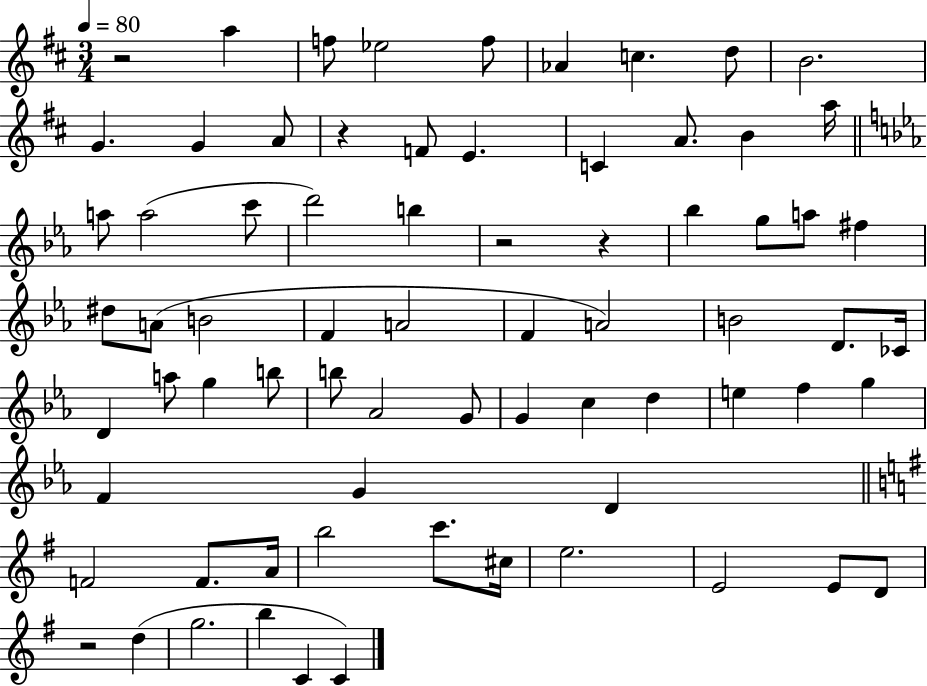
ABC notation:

X:1
T:
M:3/4
L:1/8
Q:1/4=80
K:D
z4 a2 | =f _e4 =f | _A2 =c3 d | B6 |
G3 G2 A | z2 =F E3 | =C2 A3/2 B2 a/2 ||
K:Cm
=a (=a4 c' | d'4) =b2 | z4 z2 | b2 g =a ^f2 |
^d (=A =B4 | F2 =A4 | F2 =A4) | =B4 D3/2 _C/2 |
D2 =a g2 =b | =b A4 G | G2 c2 d2 | =e2 f2 g2 |
F2 G2 D2 ||
K:G
=F4 =F3/2 A/2 | b4 c'3/2 ^c/2 | e6 | E4 E D |
z4 (d2 | g6 | b2 C2 C2) |]